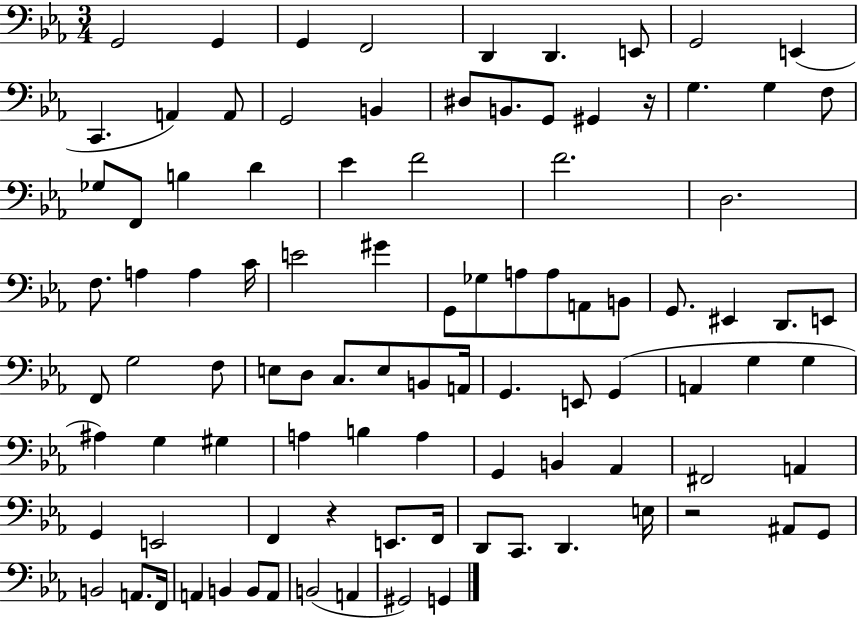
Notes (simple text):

G2/h G2/q G2/q F2/h D2/q D2/q. E2/e G2/h E2/q C2/q. A2/q A2/e G2/h B2/q D#3/e B2/e. G2/e G#2/q R/s G3/q. G3/q F3/e Gb3/e F2/e B3/q D4/q Eb4/q F4/h F4/h. D3/h. F3/e. A3/q A3/q C4/s E4/h G#4/q G2/e Gb3/e A3/e A3/e A2/e B2/e G2/e. E#2/q D2/e. E2/e F2/e G3/h F3/e E3/e D3/e C3/e. E3/e B2/e A2/s G2/q. E2/e G2/q A2/q G3/q G3/q A#3/q G3/q G#3/q A3/q B3/q A3/q G2/q B2/q Ab2/q F#2/h A2/q G2/q E2/h F2/q R/q E2/e. F2/s D2/e C2/e. D2/q. E3/s R/h A#2/e G2/e B2/h A2/e. F2/s A2/q B2/q B2/e A2/e B2/h A2/q G#2/h G2/q